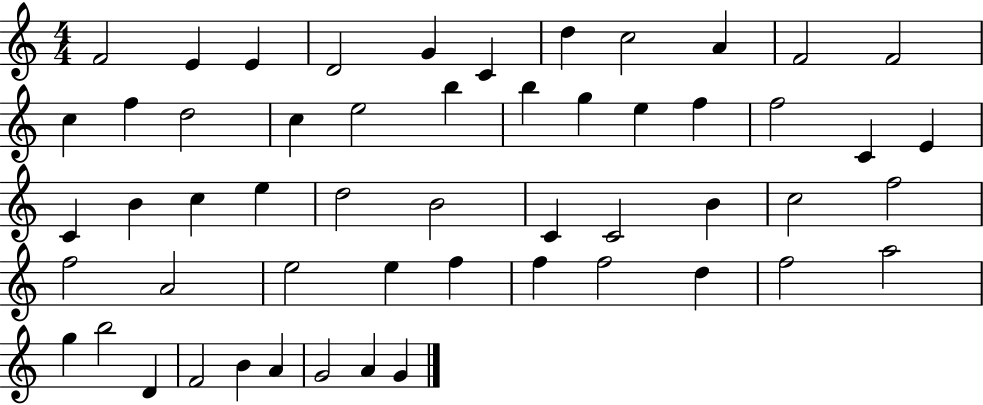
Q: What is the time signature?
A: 4/4